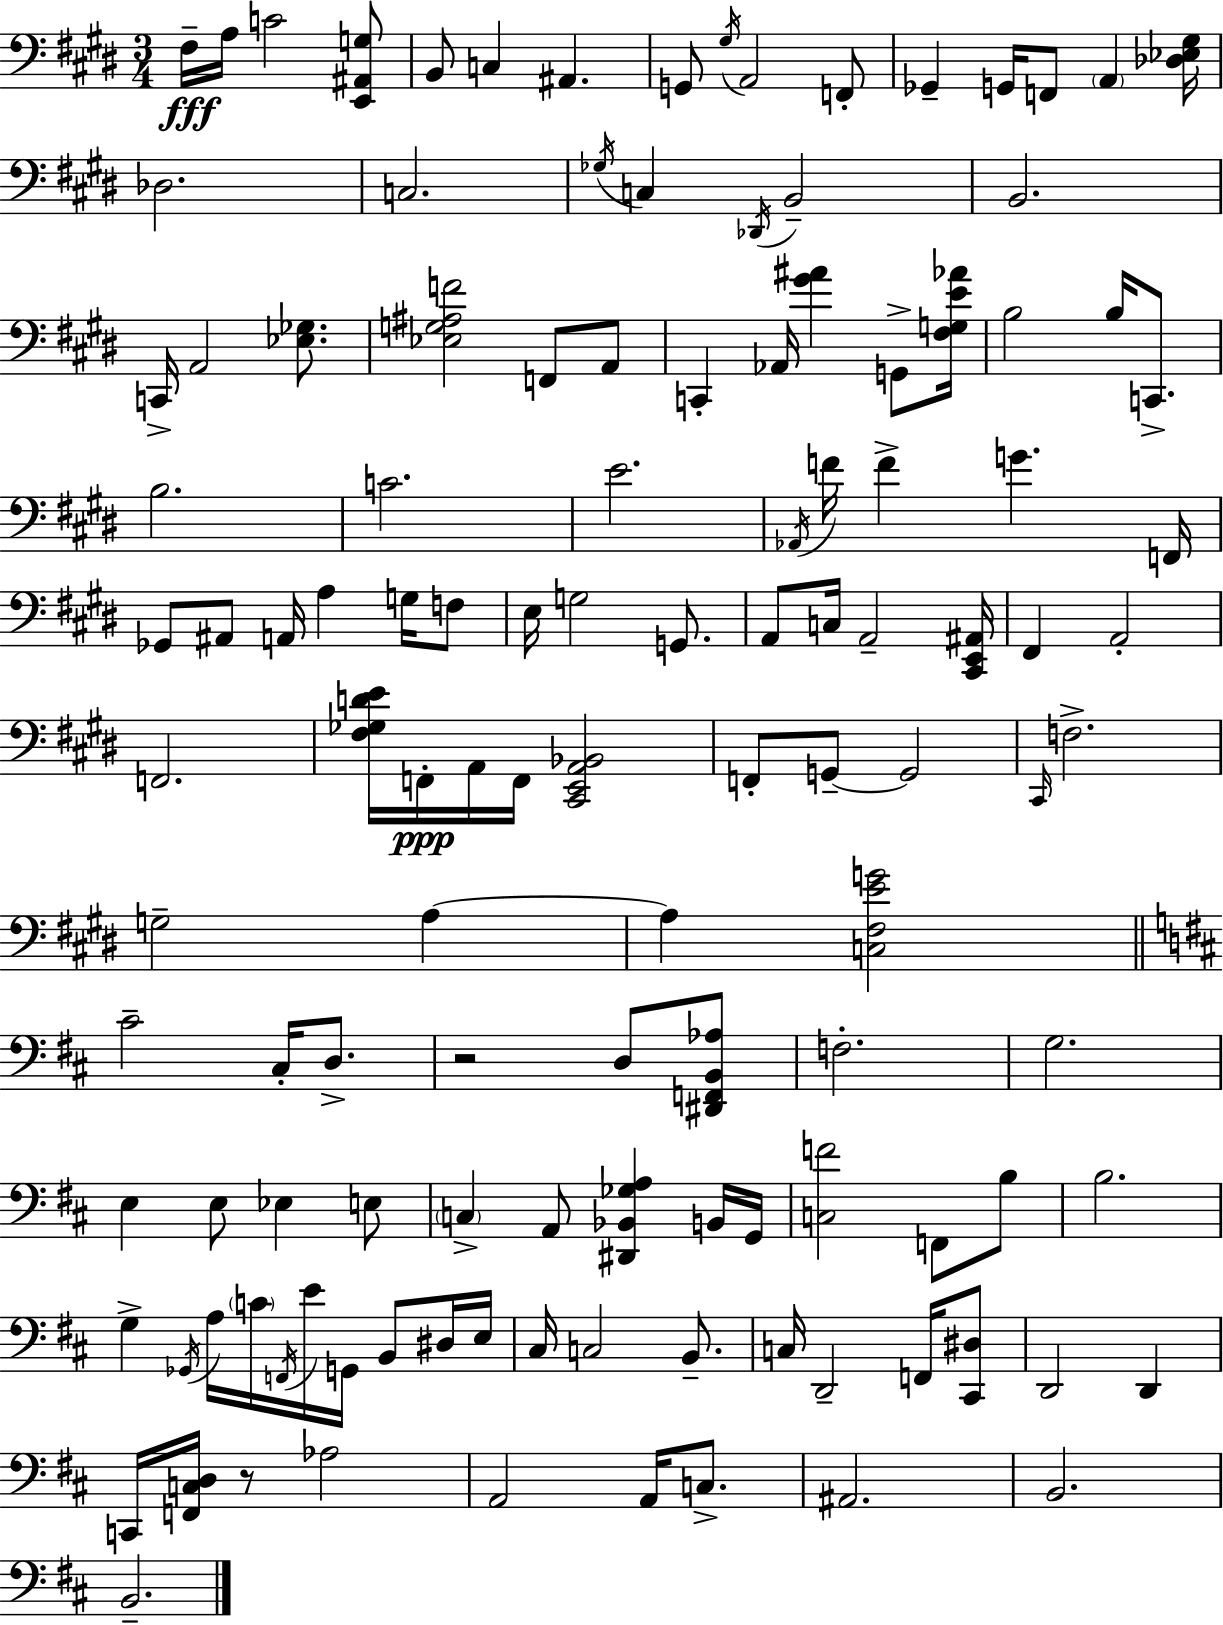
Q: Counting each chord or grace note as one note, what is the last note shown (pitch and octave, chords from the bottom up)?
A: B2